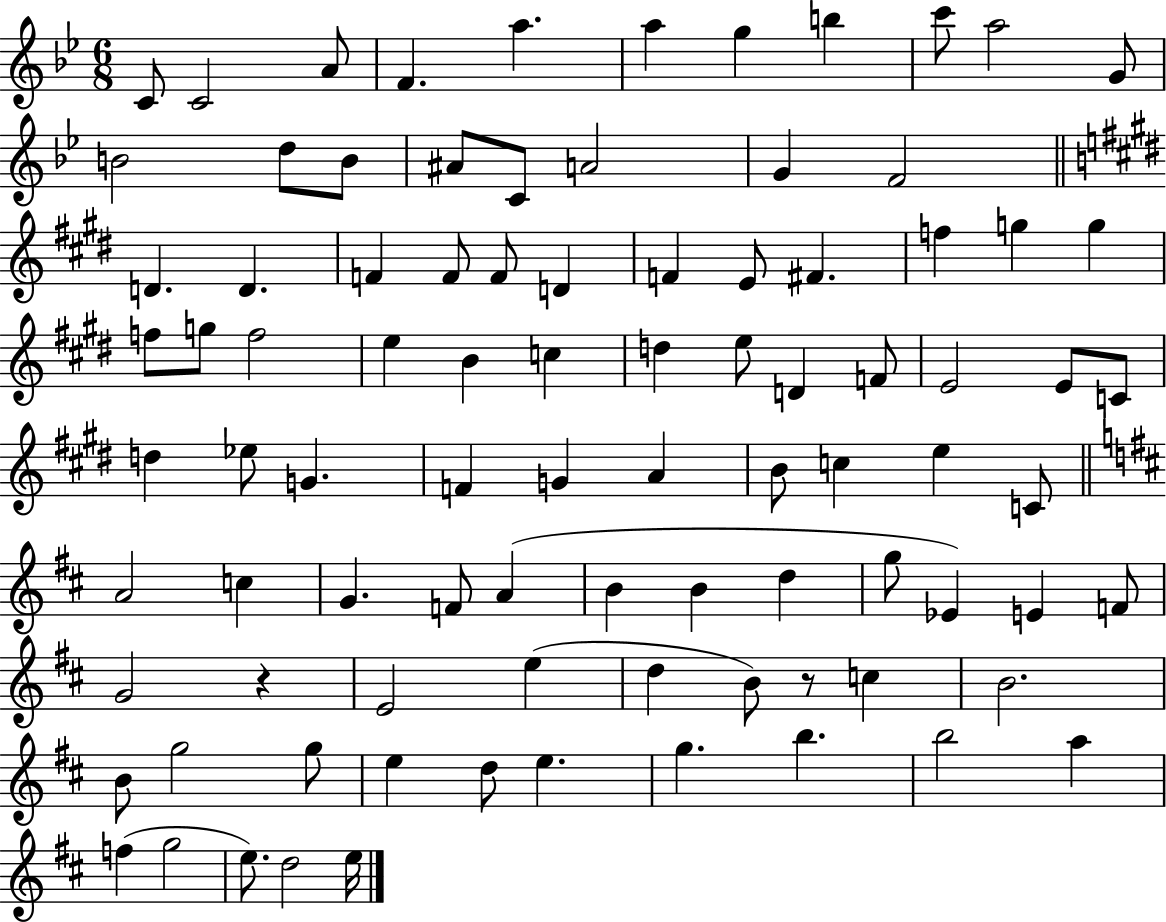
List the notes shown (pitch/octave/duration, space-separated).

C4/e C4/h A4/e F4/q. A5/q. A5/q G5/q B5/q C6/e A5/h G4/e B4/h D5/e B4/e A#4/e C4/e A4/h G4/q F4/h D4/q. D4/q. F4/q F4/e F4/e D4/q F4/q E4/e F#4/q. F5/q G5/q G5/q F5/e G5/e F5/h E5/q B4/q C5/q D5/q E5/e D4/q F4/e E4/h E4/e C4/e D5/q Eb5/e G4/q. F4/q G4/q A4/q B4/e C5/q E5/q C4/e A4/h C5/q G4/q. F4/e A4/q B4/q B4/q D5/q G5/e Eb4/q E4/q F4/e G4/h R/q E4/h E5/q D5/q B4/e R/e C5/q B4/h. B4/e G5/h G5/e E5/q D5/e E5/q. G5/q. B5/q. B5/h A5/q F5/q G5/h E5/e. D5/h E5/s